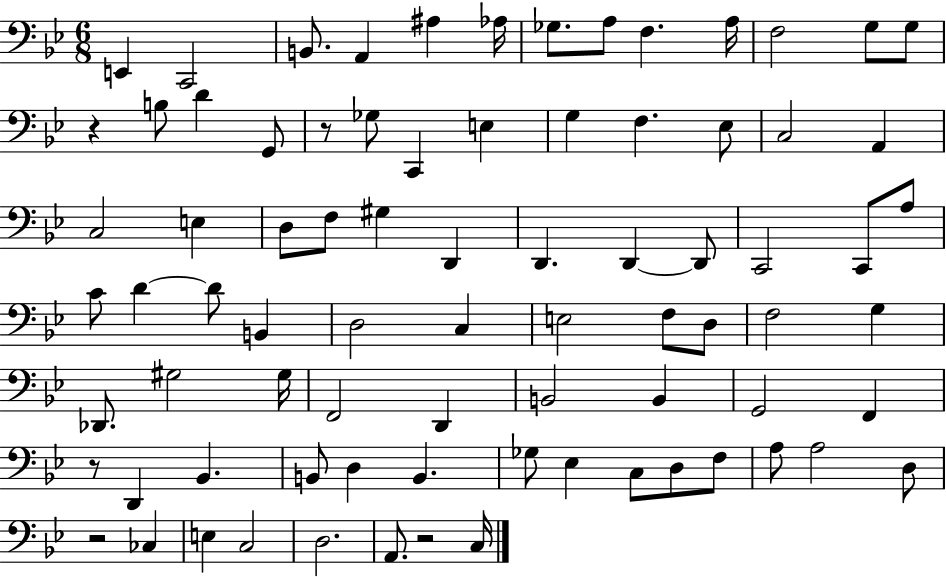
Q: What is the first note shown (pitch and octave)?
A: E2